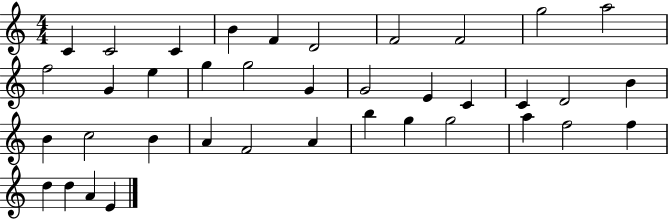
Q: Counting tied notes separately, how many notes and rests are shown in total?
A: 38